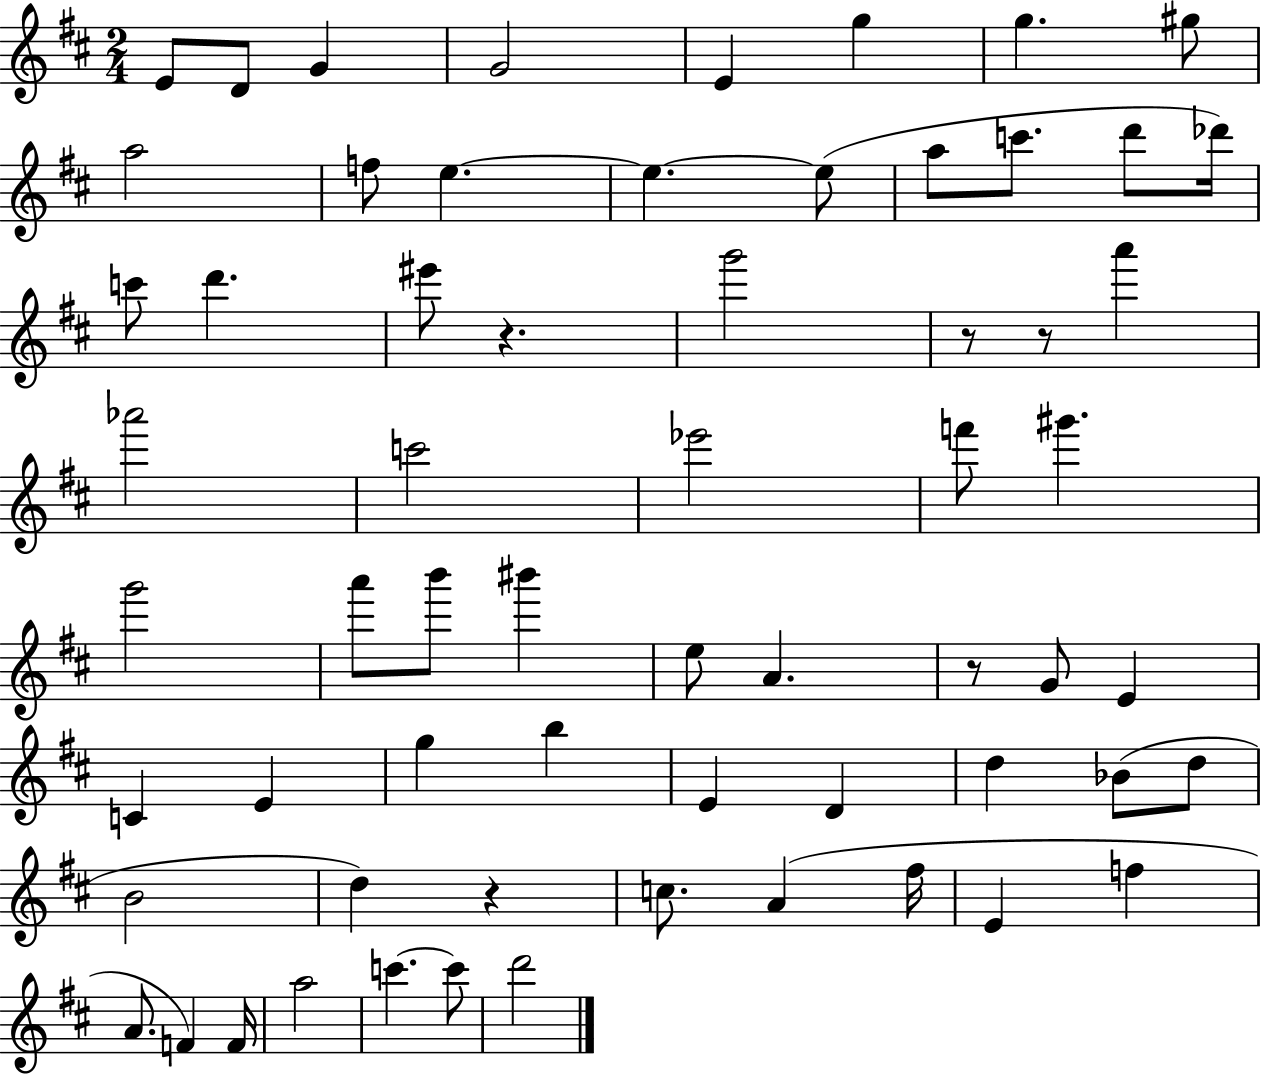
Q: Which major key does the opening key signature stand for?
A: D major